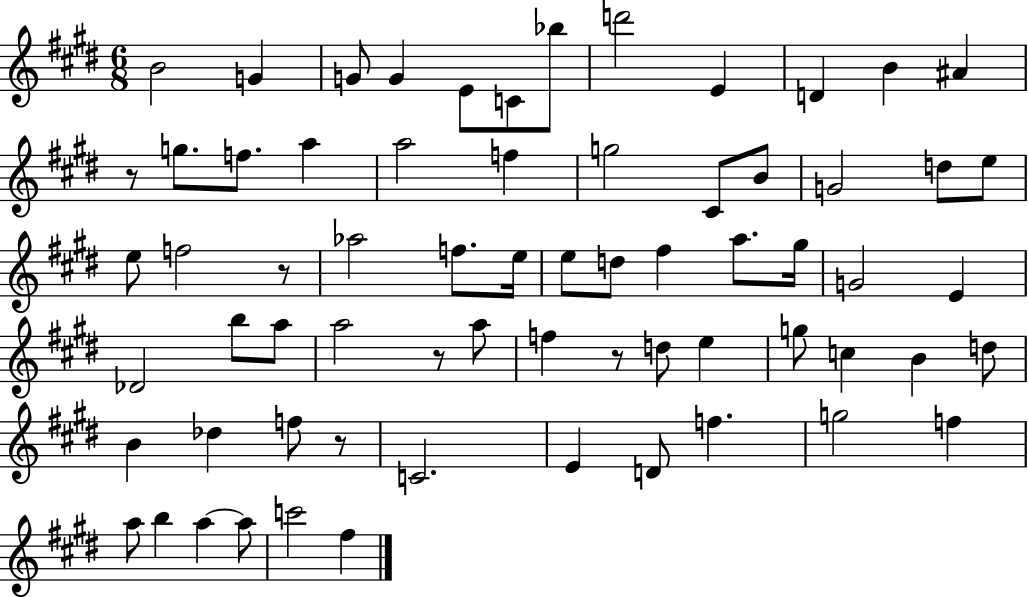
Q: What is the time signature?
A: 6/8